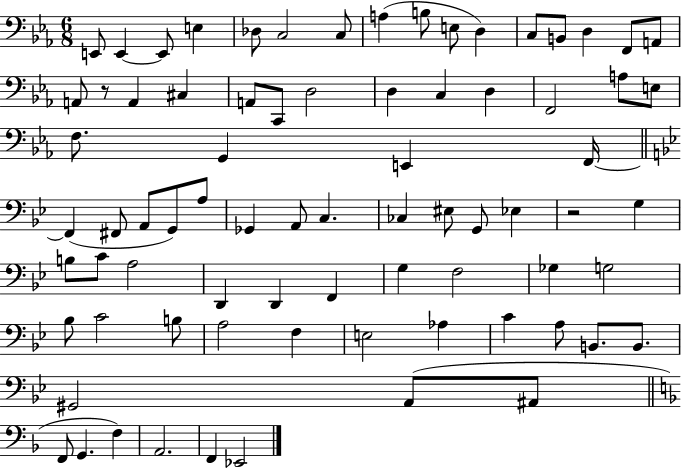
X:1
T:
M:6/8
L:1/8
K:Eb clef=bass
=E,, =E,,2- =E,, =E,2 | _D, C,4 C, | (=A,2 =B, =E, D,2) | C, =B,, D,2 F,, =A,, |
=A,, z =A,,2 ^C,2 | =A,, C,, D,4 | D,2 C,2 D,2 | F,,4 =A, =E, |
F,3/2 G,,2 =E,,2 F,,/2- ||
K:Bb clef=bass
(F,,2 ^F,, A,, G,,) A, | _G,,2 A,, C,3 | _C,2 ^E, G,, _E,2 | z4 G,2 |
=B, C A,4 | D,,2 D,,2 F,,2 | G,2 F,4 | _G,2 =G,4 |
B, C4 =B, | A,4 F,2 | =E,4 _A,2 | C2 A, =B,,3/2 =B,,3/2 |
^G,,4 (A,, ^A,, ||
K:F clef=bass
F,, G,,3 F,2) | A,,6 | F,,2 _E,,4 |]